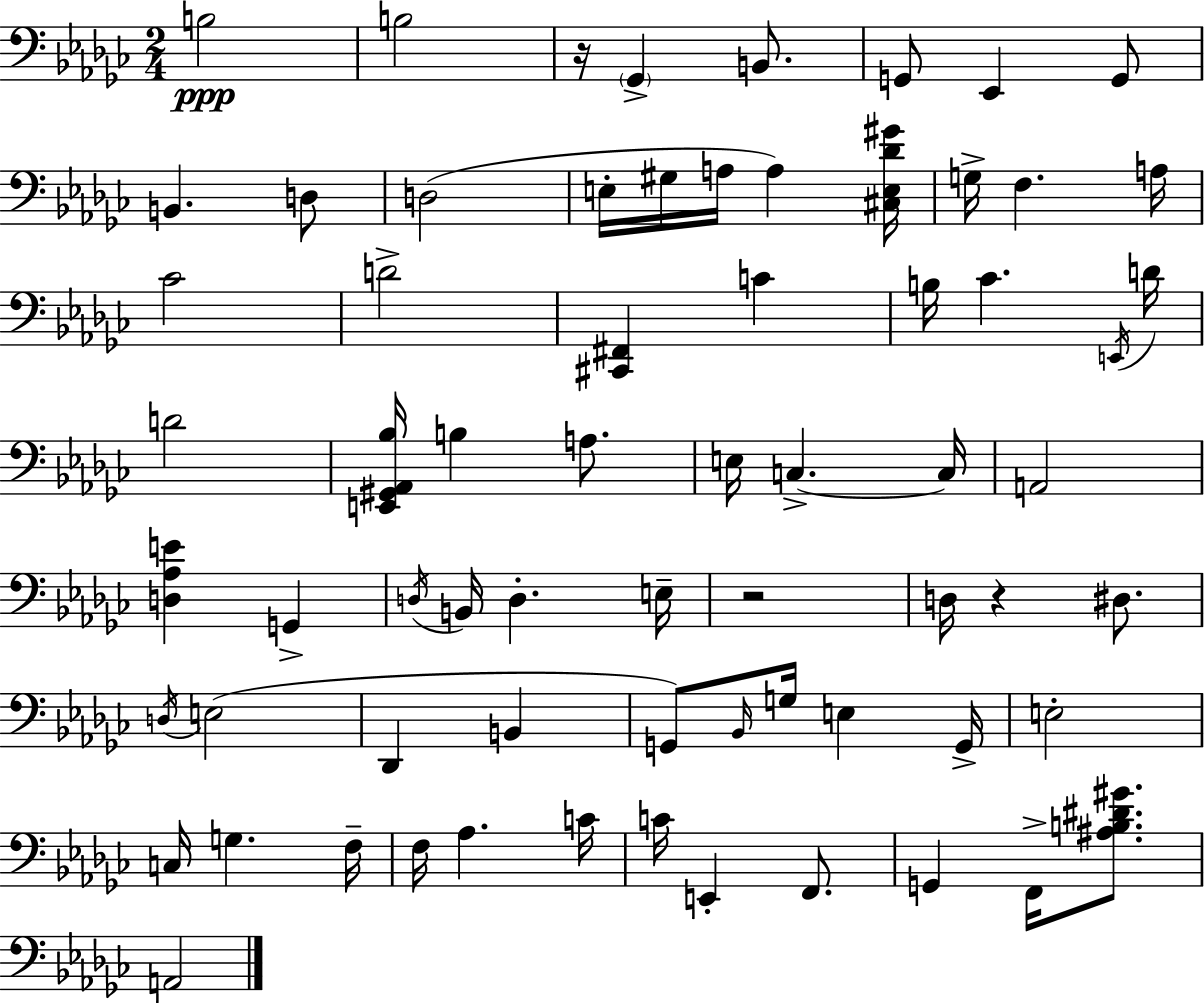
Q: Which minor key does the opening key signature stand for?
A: Eb minor